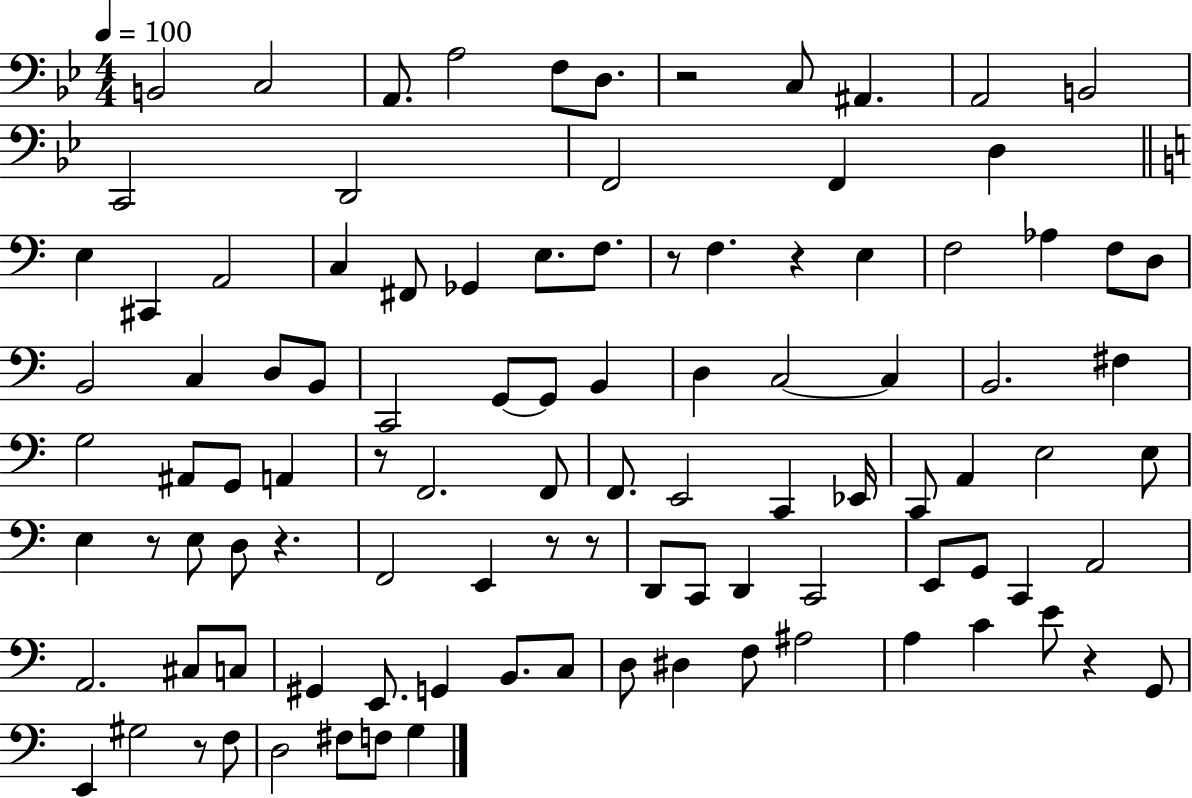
X:1
T:
M:4/4
L:1/8
Q:1/4=100
K:Bb clef=bass
=B,,4 C,4 | A,,3/2 A,4 F, D,3/2 | z4 C, ^A,,3 | A,,4 =B,,4 |
C,,4 D,,4 | F,,4 F,,2 D,2 ||
K:C clef=bass
E,2 ^C,,2 A,,4 | C,2 ^F,, _G,,2 E,3/2 =F,3/2 | z F,3 z2 E,2 | F,4 _A,2 F, D, |
B,,4 C,2 D, B,, | C,,4 G,,- G,, B,,2 | D,2 C,4- C,2 | B,,6 ^F,2 |
G,4 ^A,, G,, =A,,2 | z F,,6 F,, | F,,3/2 E,,4 C,,2 _E,,/2 | C,, A,,2 E,4 E, |
E,2 z E, D, z3 | F,,4 E,,2 z z | D,, C,, D,,2 C,,4 | E,, G,, C,,2 A,,4 |
A,,6 ^C, =C, | ^G,,2 E,,3/2 =G,,2 B,,3/2 C, | D, ^D,2 F, ^A,4 | A,2 C2 E z2 G,, |
E,,2 ^G,4 z F, | D,4 ^F, =F, G,2 |]